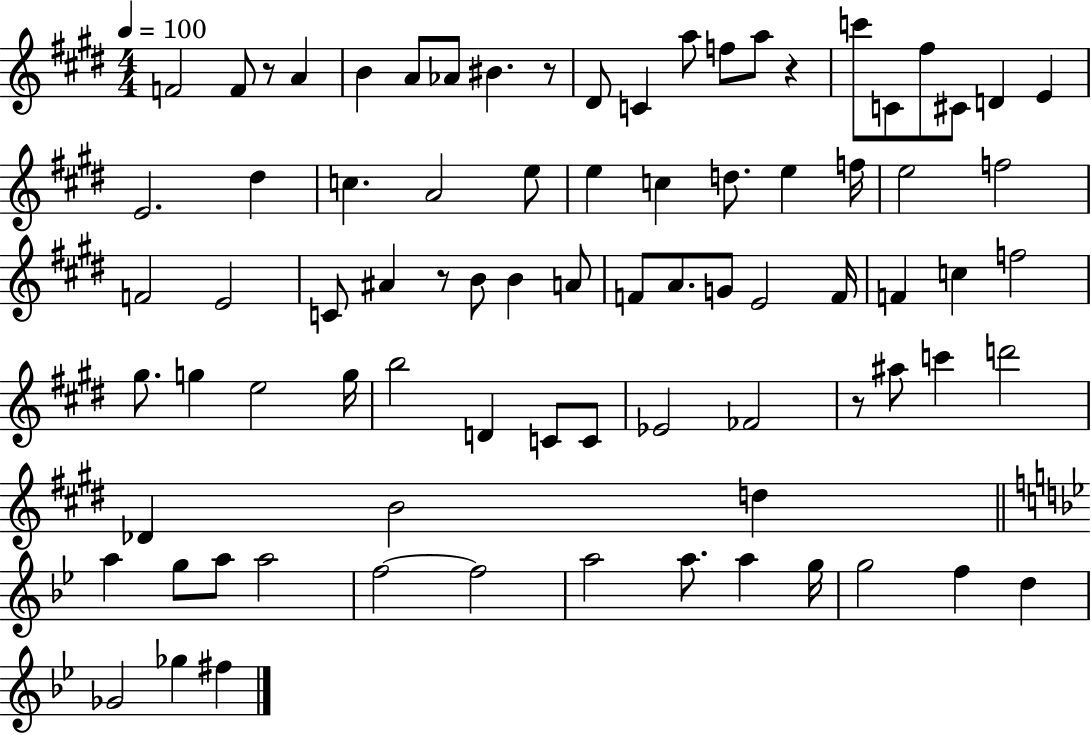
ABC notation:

X:1
T:
M:4/4
L:1/8
Q:1/4=100
K:E
=F4 =F z A2 | B2 A _A ^B3 z | D =C2 a =f a z2 | =c' =C f ^C =D2 E2 |
E6 d2 | =c3 A4 e | e2 =c2 =d3/2 e2 =f/2 | e4 =f4 |
=F4 E4 | =C ^A2 z B B2 =A | =F A3/2 =G E4 =F/2 | =F2 =c2 =f4 |
g3/2 =g2 e4 =g/2 | b4 =D2 =C =C | _E4 _F4 | z ^a =c'2 =d'4 |
_D2 B4 =d2 ||
K:Bb
a2 g a a4 | f4- f4 | a4 a3/2 a2 g/2 | g4 f2 d2 |
_G4 _g2 ^f2 |]